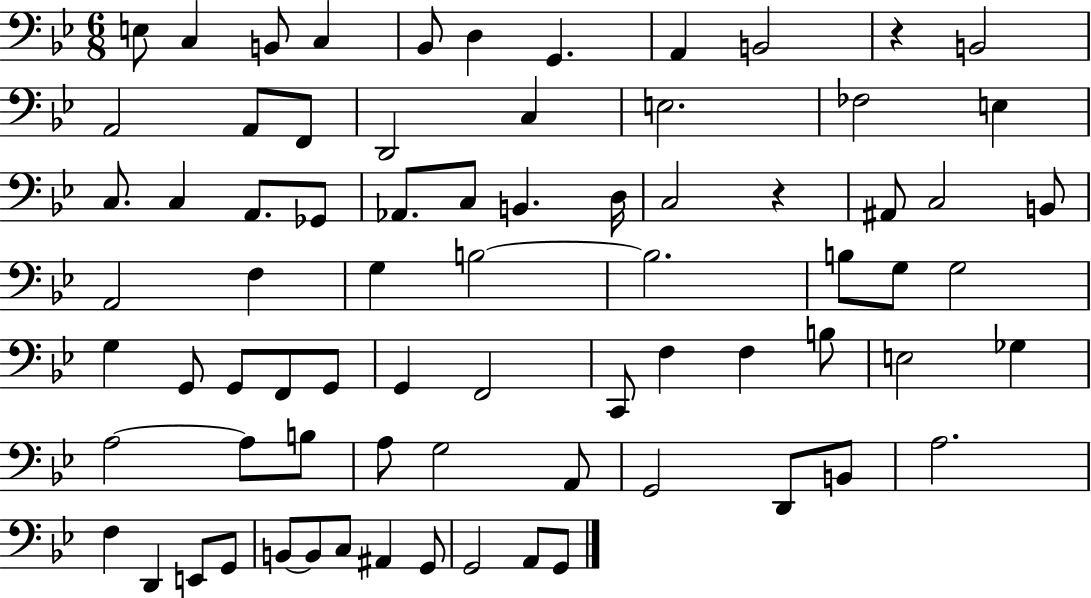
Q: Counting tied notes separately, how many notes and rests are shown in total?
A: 75